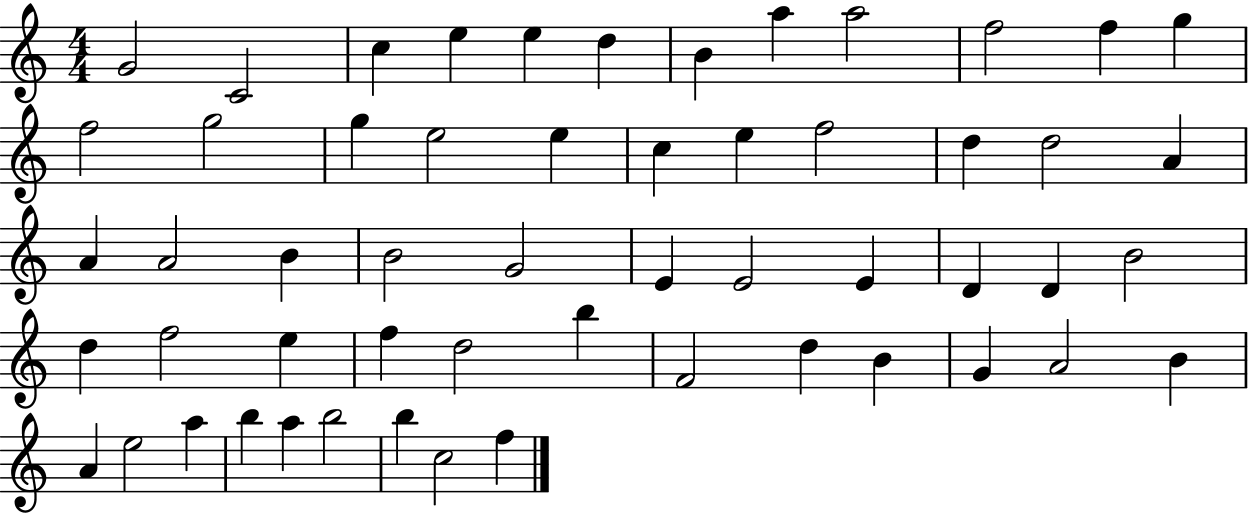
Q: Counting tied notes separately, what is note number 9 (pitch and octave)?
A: A5